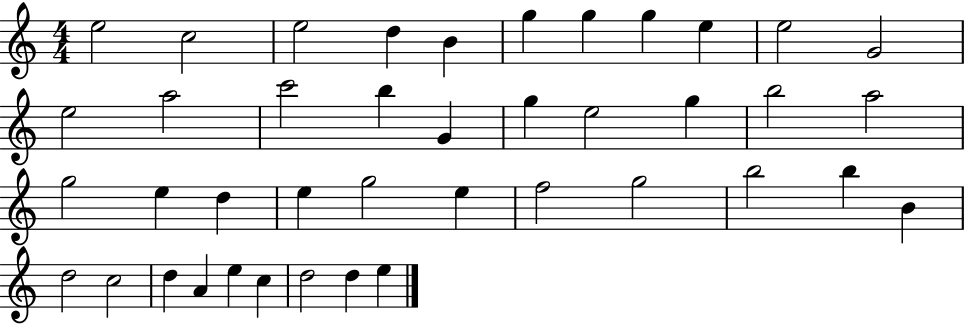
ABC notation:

X:1
T:
M:4/4
L:1/8
K:C
e4 c4 | e4 d2 B2 | g2 g2 g2 e2 | e4 G4 |
e4 a4 | c'4 b2 G2 | g2 e4 g2 | b4 a4 |
g4 e2 d2 | e2 g4 e2 | f4 g4 | b4 b2 B2 |
d4 c4 | d2 A2 e2 c2 | d4 d2 e2 |]